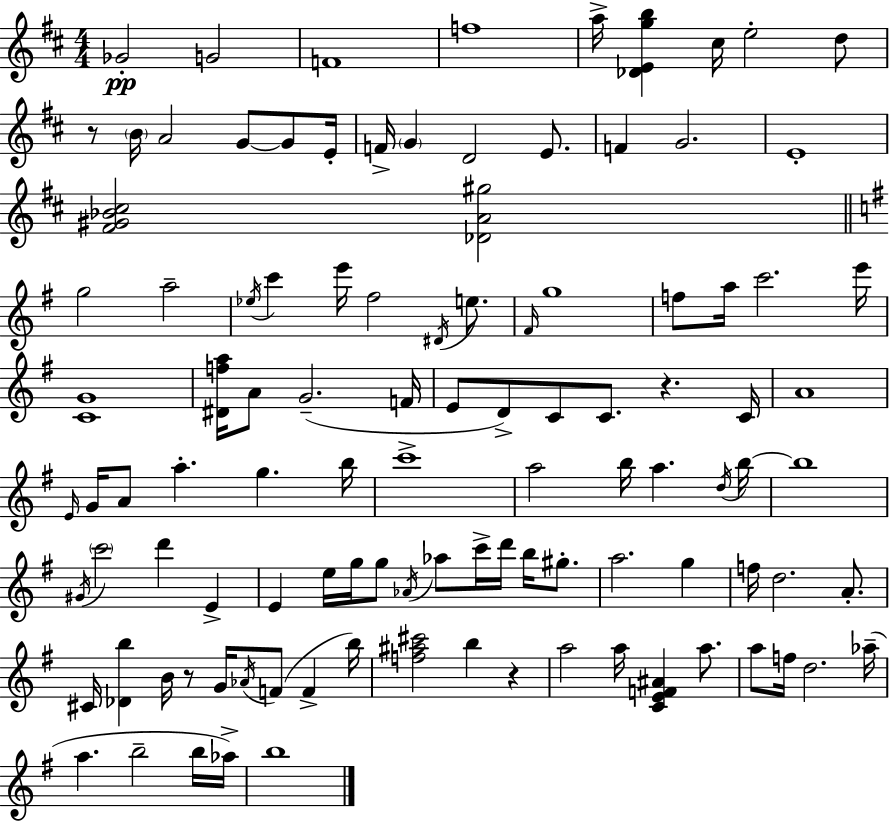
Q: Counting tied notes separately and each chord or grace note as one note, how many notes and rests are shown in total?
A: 107